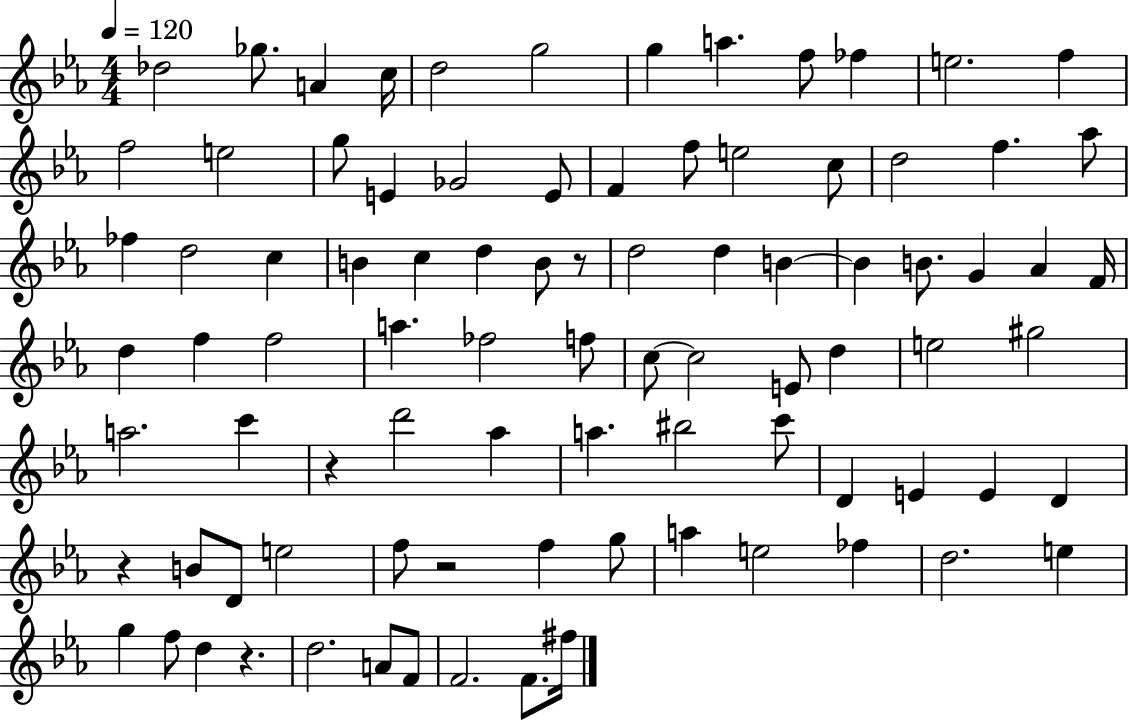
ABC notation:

X:1
T:
M:4/4
L:1/8
Q:1/4=120
K:Eb
_d4 _g3/2 =A2 c/2 | d4 g4 | g2 =a3 f _f2 | =e6 f2 |
f4 =e4 | g =E2 _G4 =E | F2 f =e4 c | d4 f3 a |
_f2 d4 c2 | =B2 c2 d2 =B z | d4 d2 =B2- | =B2 =B3/2 G2 A2 F/2 |
d2 f2 f4 | =a3 _f4 =f | c- c4 =E d2 | =e4 ^g4 |
=a6 c'2 | z2 d'4 a2 | =a3 ^b4 c' | D2 =E2 =E2 D2 |
z2 =B D =e4 | f z4 f2 g | =a2 =e4 _f2 | d6 =e2 |
g2 f d2 z3 | d6 =A F | F6 F3/2 ^f/2 |]